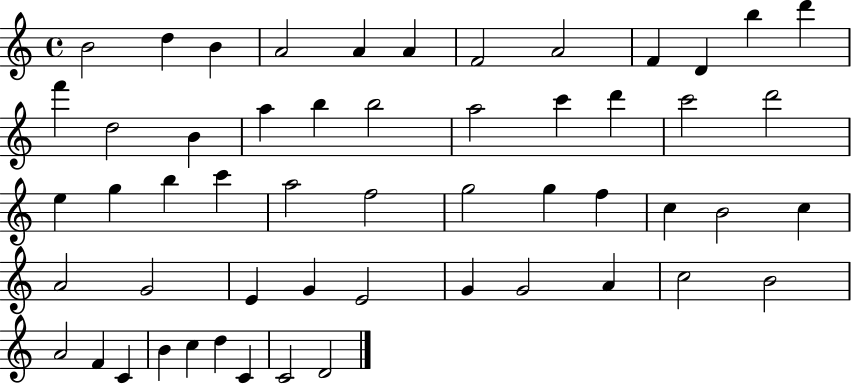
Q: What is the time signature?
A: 4/4